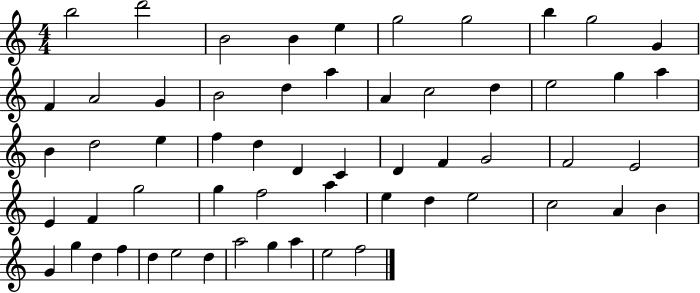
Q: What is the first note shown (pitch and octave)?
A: B5